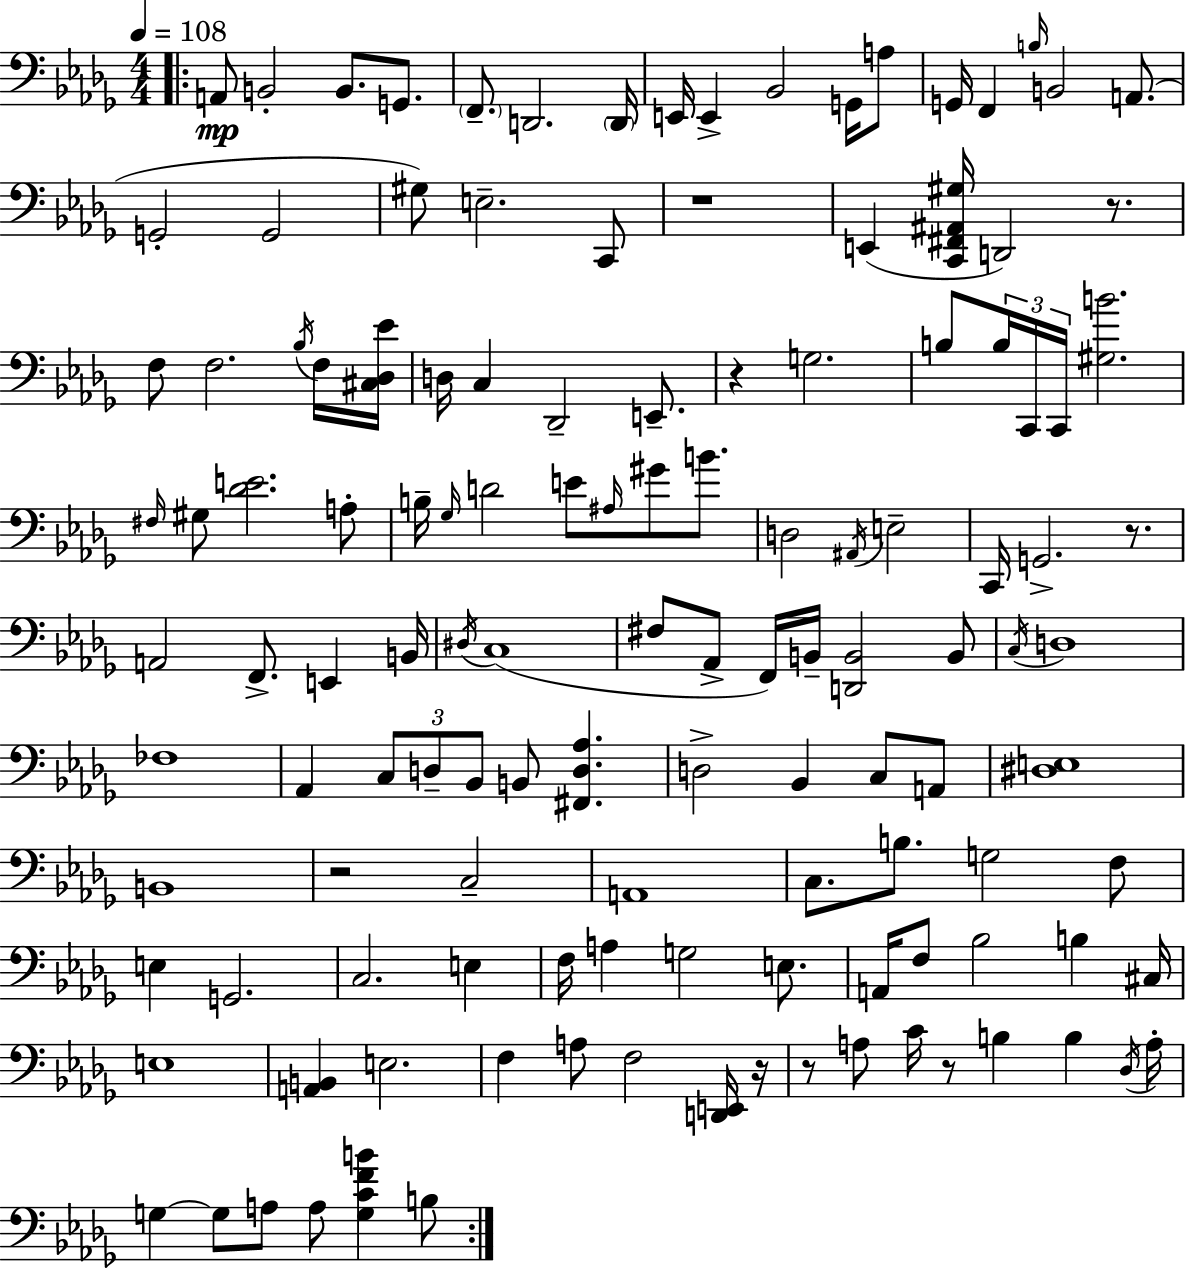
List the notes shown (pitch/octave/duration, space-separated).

A2/e B2/h B2/e. G2/e. F2/e. D2/h. D2/s E2/s E2/q Bb2/h G2/s A3/e G2/s F2/q {B3/s} B2/h A2/e. G2/h G2/h G#3/e E3/h. C2/e R/w E2/q [C2,F#2,A#2,G#3]/s D2/h R/e. F3/e F3/h. {Bb3/s} F3/s [C#3,Db3,Eb4]/s D3/s C3/q Db2/h E2/e. R/q G3/h. B3/e 3(B3/s C2/s C2/s) [G#3,B4]/h. {F#3/s} G#3/e [Db4,E4]/h. A3/e B3/s {Gb3/s} D4/h E4/e {A#3/s} G#4/e B4/e. D3/h {A#2/s} E3/h C2/s G2/h. R/e. A2/h F2/e. E2/q B2/s {D#3/s} C3/w F#3/e Ab2/e F2/s B2/s [D2,B2]/h B2/e {C3/s} D3/w Fb3/w Ab2/q 3(C3/e D3/e Bb2/e) B2/e [F#2,D3,Ab3]/q. D3/h Bb2/q C3/e A2/e [D#3,E3]/w B2/w R/h C3/h A2/w C3/e. B3/e. G3/h F3/e E3/q G2/h. C3/h. E3/q F3/s A3/q G3/h E3/e. A2/s F3/e Bb3/h B3/q C#3/s E3/w [A2,B2]/q E3/h. F3/q A3/e F3/h [D2,E2]/s R/s R/e A3/e C4/s R/e B3/q B3/q {Db3/s} A3/s G3/q G3/e A3/e A3/e [G3,C4,F4,B4]/q B3/e